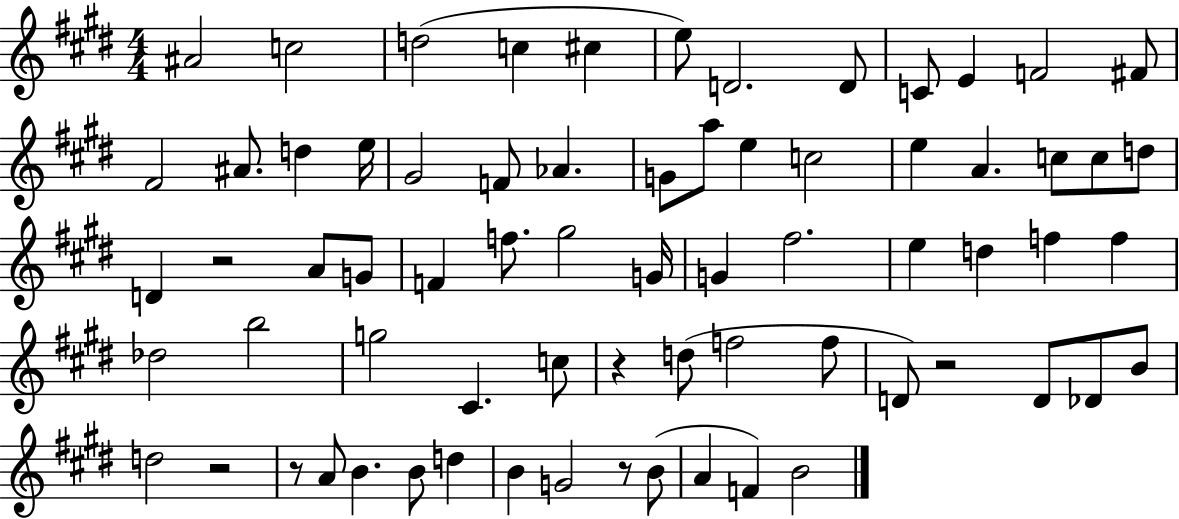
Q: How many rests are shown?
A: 6